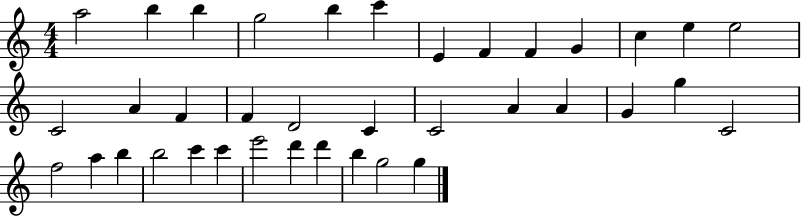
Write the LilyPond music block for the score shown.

{
  \clef treble
  \numericTimeSignature
  \time 4/4
  \key c \major
  a''2 b''4 b''4 | g''2 b''4 c'''4 | e'4 f'4 f'4 g'4 | c''4 e''4 e''2 | \break c'2 a'4 f'4 | f'4 d'2 c'4 | c'2 a'4 a'4 | g'4 g''4 c'2 | \break f''2 a''4 b''4 | b''2 c'''4 c'''4 | e'''2 d'''4 d'''4 | b''4 g''2 g''4 | \break \bar "|."
}